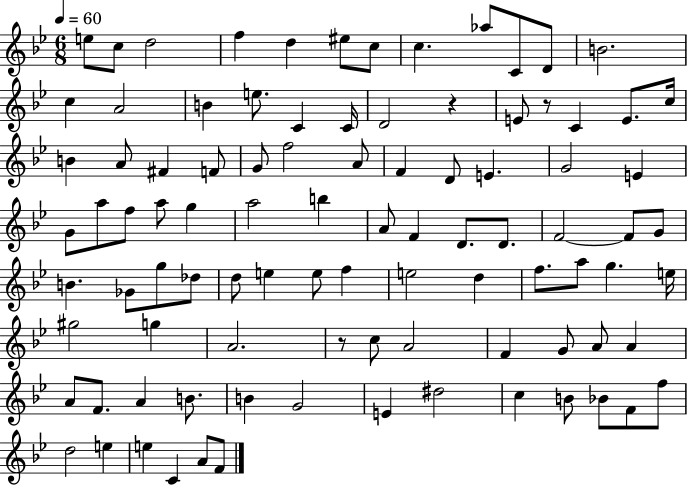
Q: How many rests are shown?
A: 3